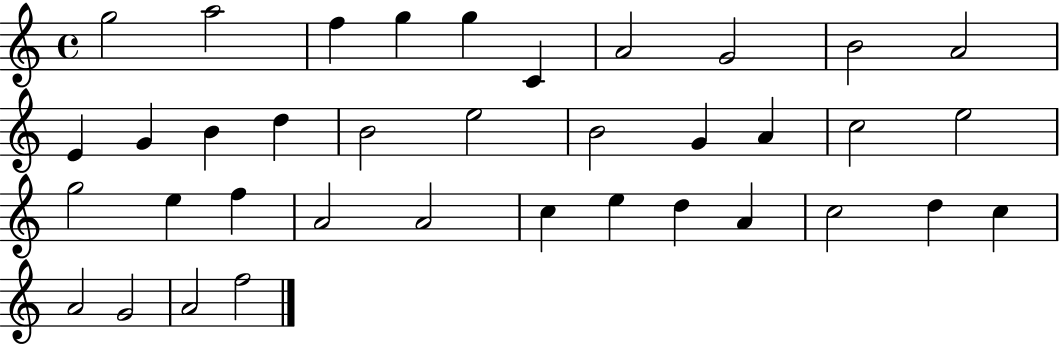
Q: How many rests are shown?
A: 0